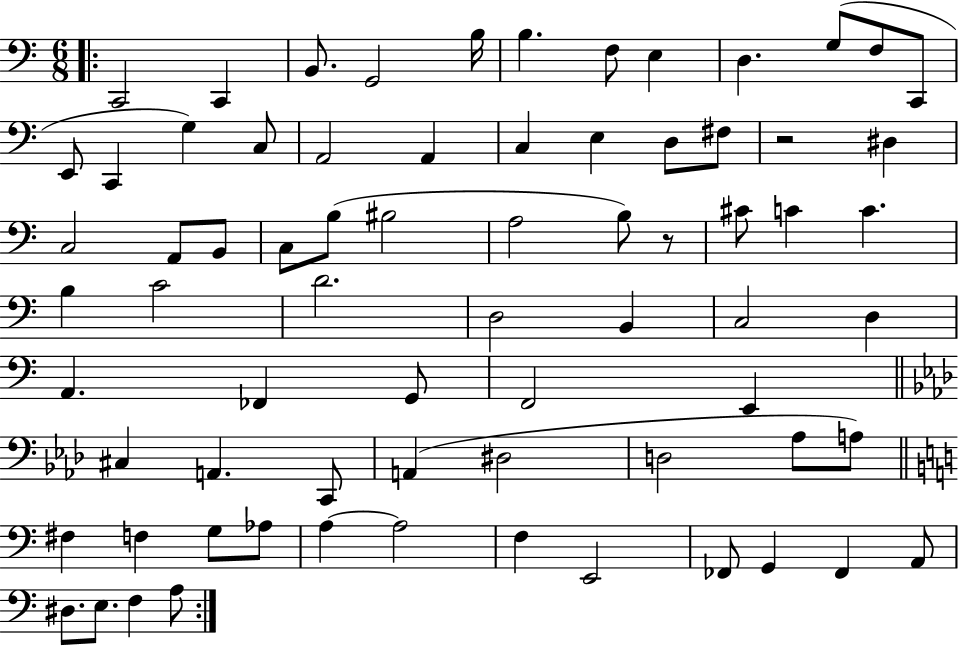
X:1
T:
M:6/8
L:1/8
K:C clef=bass
|: C,,4 C,,2 | B,,3/2 G,,4 B,/2 | B,3 F, E,2 | D,3 (G, F, C,, |
E,, C,,2 G,2) C, | A,,4 A,,2 | C,2 E,2 D, ^F, | z4 ^D,2 |
C,4 A,, B,, | C, (B, ^B,4 | A,4 B,) z | ^C =C2 =C3 |
B,2 C4 | D6 | D,4 B,,2 | C,4 D,2 |
A,,3 _F,,2 G,, | F,,4 E,,2 ||
K:Ab clef=bass
^C,2 =A,,3 =C,, | (=A,,2 ^D,4 | =D,4 A, =A,) ||
K:C clef=bass
^F,2 =F,2 G, _A, | A,2- A,4 | F,2 E,,4 | _F,, G,,2 _F,,2 A,, |
^D,3/2 E,3/2 F,2 A, :|